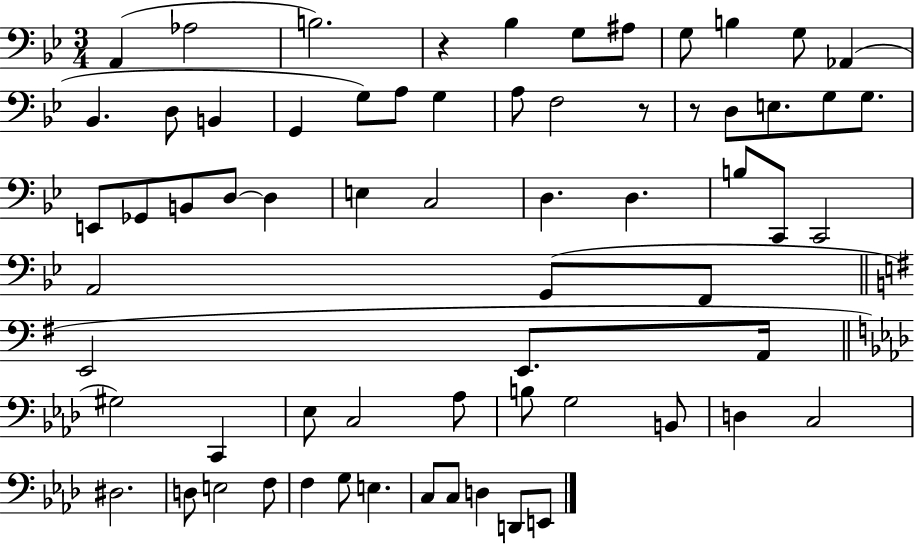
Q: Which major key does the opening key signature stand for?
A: Bb major